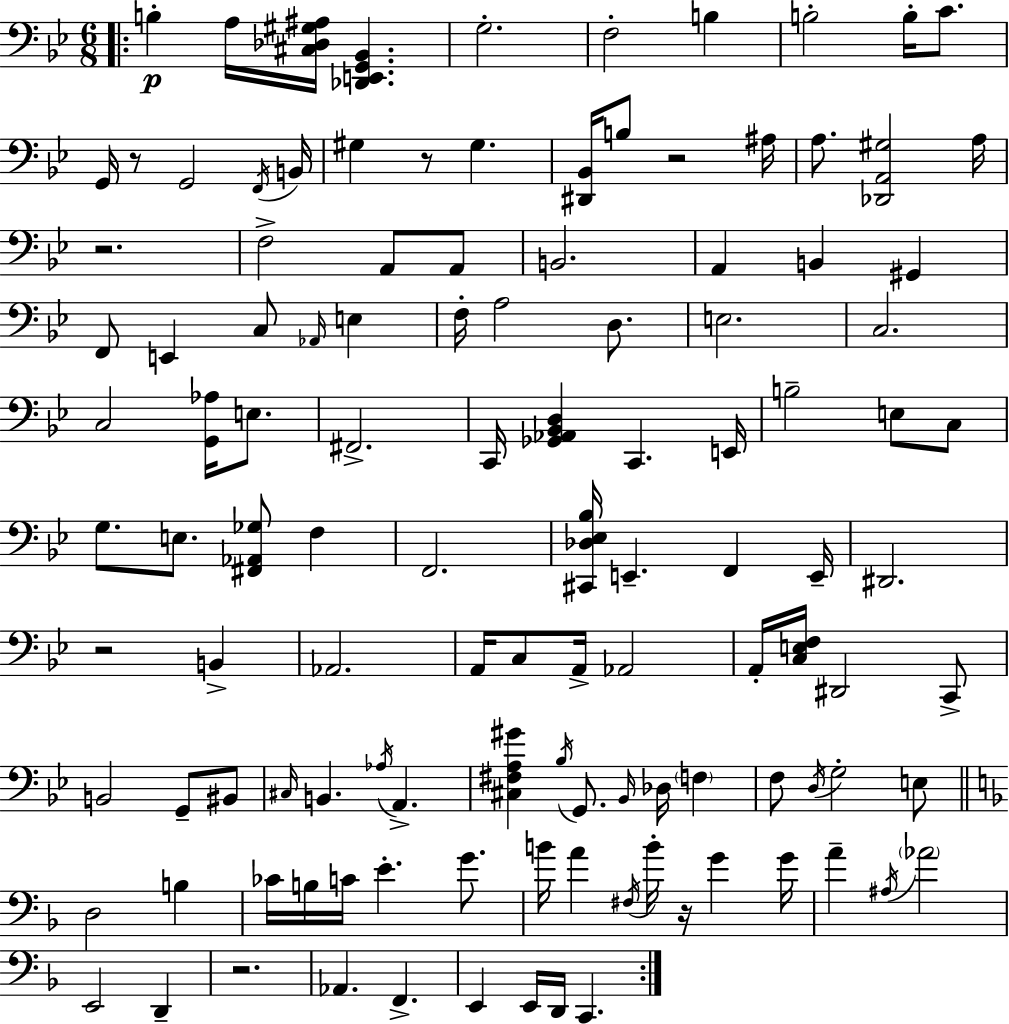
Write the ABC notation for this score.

X:1
T:
M:6/8
L:1/8
K:Gm clef=bass
|: !p!.=B,2 A,/2 [^C,_D,^G,^A,]/2 [_D,,=E,,=G,,_B,,]3 | .G,6 | .F,4 =B,2 | .=B,4 .=B,/2 C3/2 |
G,,/2 z G,,4 {/F,,/2} =B,,/2 | ^G,2 z ^G,3 | [^D,,B,,]/2 =B, z4 ^A,/2 | A,3/2 [_D,,A,,^G,]4 A,/2 |
z6 | !accent!F,4 A,, A,, | =B,,6 | A,,2 =B,,2 ^G,,2 |
F,, =E,,2 C, {_A,,/2} =E,2 | .F,/2 A,4 D,3/2 | =E,6 | C,6 |
C,4 [G,,_A,]/2 =E,3/2 | !accent!^F,,6 | C,,/2 [_G,,_A,,B,,D,]2 C,,3 =E,,/2 | !tenuto!=B,4 =E, C, |
G,3/2 =E,3/2 [^F,,_A,,_G,] =F,2 | F,,6 | [^C,,_D,E,B,]/2 !tenuto!=E,,3 F,,2 !tenuto!=E,,/2 | ^D,,6 |
z4 !accent!=B,,2 | _A,,6 | A,,/2 C, !accent!A,,/2 _A,,4 | .A,,/2 [C,=E,F,]/2 ^D,,4 !accent!C,, |
=B,,4 !tenuto!G,, ^B,, | {^C,/2} =B,,3 {/_A,/2} !accent!=A,,3 | [^C,^F,A,^G]2 {/B,/2} =G,,3/2 {B,,/2} _D,/2 =F,2 | F, {/D,/2} .G,4 =E, ||
K:F clef=bass
D,4 =B,2 | _C/2 =B,/2 =C/2 .E3 G3/2 | =B/2 A2 {/^F,/2} .=B/2 z/2 G2 G/2 | !tenuto!A2 {/^A,/2} _A4 |
E,,4 !tenuto!D,,2 | z6 | _A,,3 !accent!F,,3 | E,,2 E,,/2 D,,/2 C,,3 :|